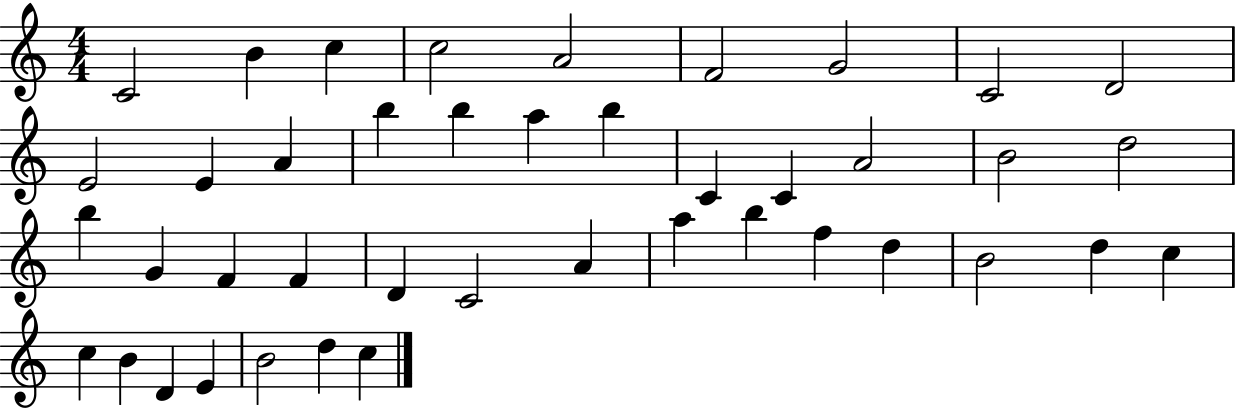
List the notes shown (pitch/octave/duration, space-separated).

C4/h B4/q C5/q C5/h A4/h F4/h G4/h C4/h D4/h E4/h E4/q A4/q B5/q B5/q A5/q B5/q C4/q C4/q A4/h B4/h D5/h B5/q G4/q F4/q F4/q D4/q C4/h A4/q A5/q B5/q F5/q D5/q B4/h D5/q C5/q C5/q B4/q D4/q E4/q B4/h D5/q C5/q